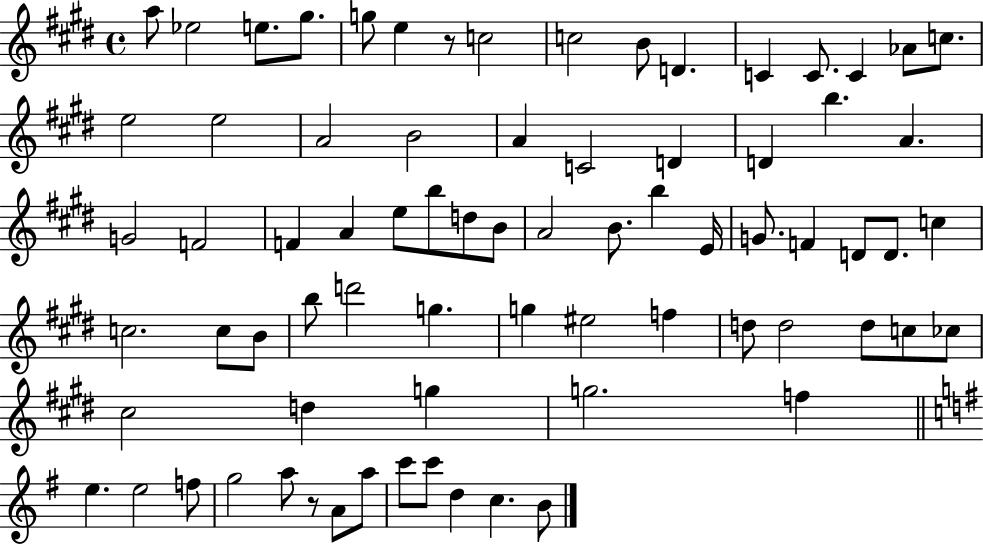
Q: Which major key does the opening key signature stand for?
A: E major